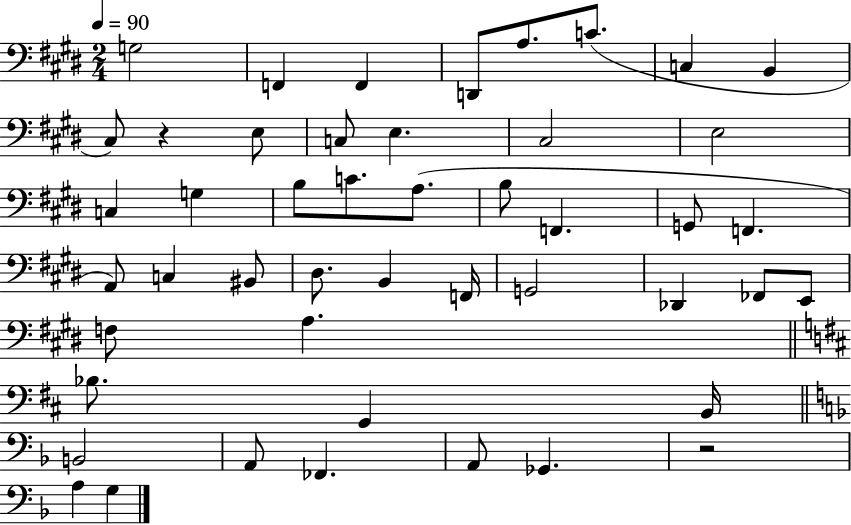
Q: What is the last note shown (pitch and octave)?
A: G3